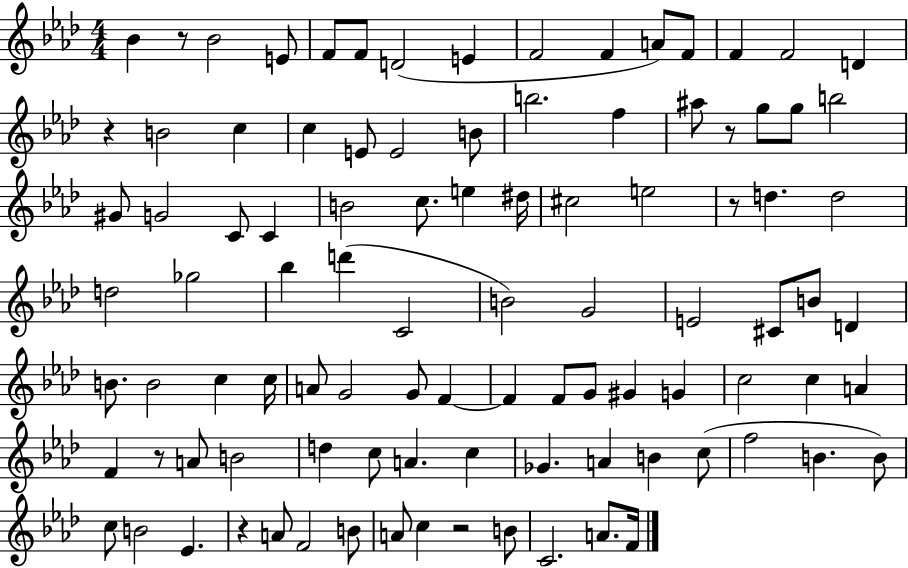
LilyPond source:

{
  \clef treble
  \numericTimeSignature
  \time 4/4
  \key aes \major
  bes'4 r8 bes'2 e'8 | f'8 f'8 d'2( e'4 | f'2 f'4 a'8) f'8 | f'4 f'2 d'4 | \break r4 b'2 c''4 | c''4 e'8 e'2 b'8 | b''2. f''4 | ais''8 r8 g''8 g''8 b''2 | \break gis'8 g'2 c'8 c'4 | b'2 c''8. e''4 dis''16 | cis''2 e''2 | r8 d''4. d''2 | \break d''2 ges''2 | bes''4 d'''4( c'2 | b'2) g'2 | e'2 cis'8 b'8 d'4 | \break b'8. b'2 c''4 c''16 | a'8 g'2 g'8 f'4~ | f'4 f'8 g'8 gis'4 g'4 | c''2 c''4 a'4 | \break f'4 r8 a'8 b'2 | d''4 c''8 a'4. c''4 | ges'4. a'4 b'4 c''8( | f''2 b'4. b'8) | \break c''8 b'2 ees'4. | r4 a'8 f'2 b'8 | a'8 c''4 r2 b'8 | c'2. a'8. f'16 | \break \bar "|."
}